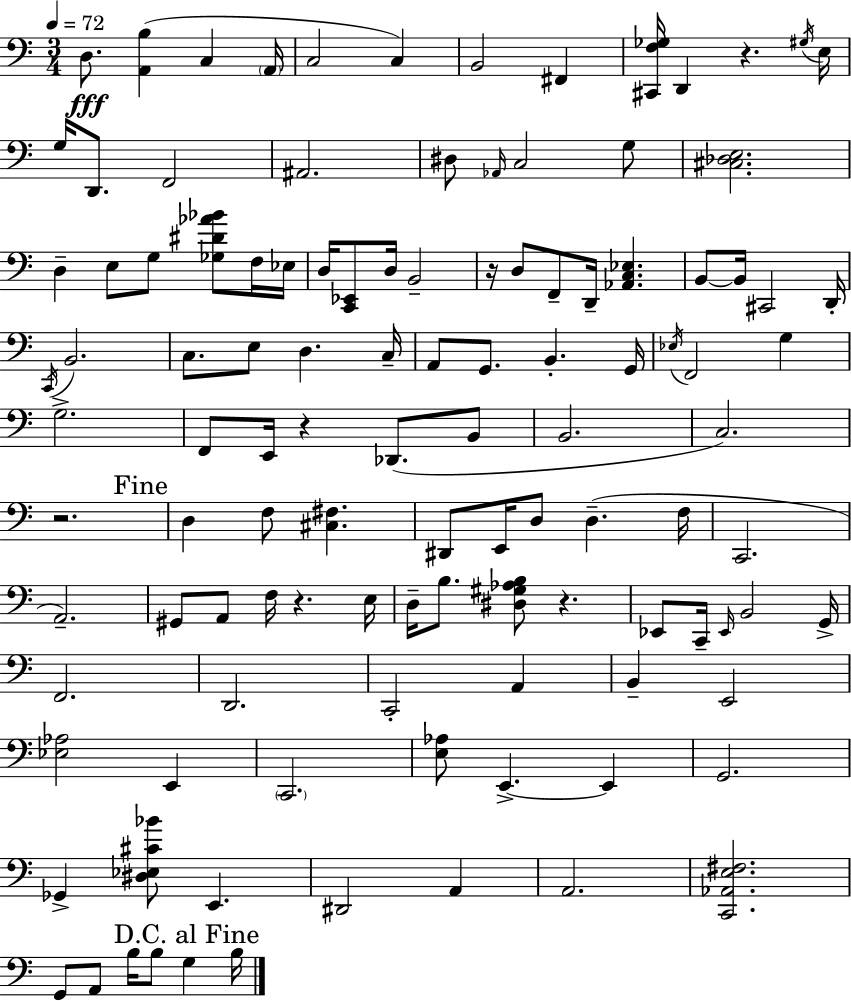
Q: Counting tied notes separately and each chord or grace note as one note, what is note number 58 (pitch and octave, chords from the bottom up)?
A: B2